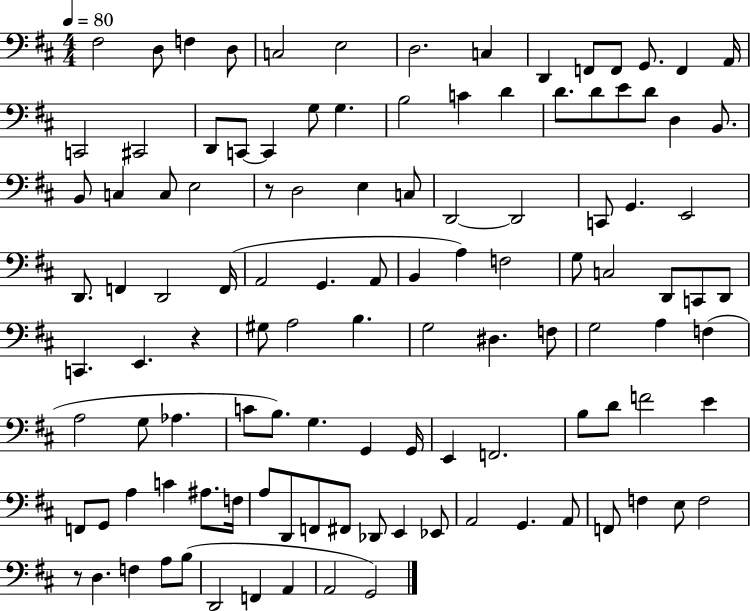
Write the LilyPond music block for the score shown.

{
  \clef bass
  \numericTimeSignature
  \time 4/4
  \key d \major
  \tempo 4 = 80
  fis2 d8 f4 d8 | c2 e2 | d2. c4 | d,4 f,8 f,8 g,8. f,4 a,16 | \break c,2 cis,2 | d,8 c,8~ c,4 g8 g4. | b2 c'4 d'4 | d'8. d'8 e'8 d'8 d4 b,8. | \break b,8 c4 c8 e2 | r8 d2 e4 c8 | d,2~ d,2 | c,8 g,4. e,2 | \break d,8. f,4 d,2 f,16( | a,2 g,4. a,8 | b,4 a4) f2 | g8 c2 d,8 c,8 d,8 | \break c,4. e,4. r4 | gis8 a2 b4. | g2 dis4. f8 | g2 a4 f4( | \break a2 g8 aes4. | c'8 b8.) g4. g,4 g,16 | e,4 f,2. | b8 d'8 f'2 e'4 | \break f,8 g,8 a4 c'4 ais8. f16 | a8 d,8 f,8 fis,8 des,8 e,4 ees,8 | a,2 g,4. a,8 | f,8 f4 e8 f2 | \break r8 d4. f4 a8 b8( | d,2 f,4 a,4 | a,2 g,2) | \bar "|."
}